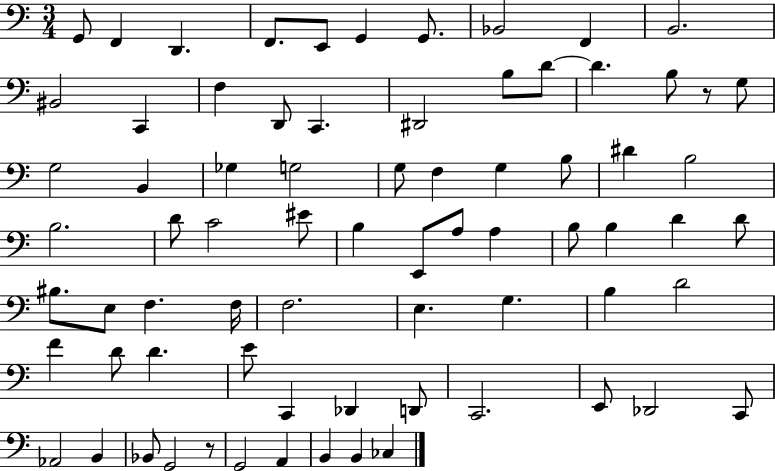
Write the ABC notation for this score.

X:1
T:
M:3/4
L:1/8
K:C clef=bass
G,, F,,2 D,,3 | F,,3/2 E,, G,,2 G,,3/2 | _B,,4 F,,2 | B,,6 |
^B,,4 C,,2 | F,2 D,, C,,3 | ^D,,4 B, =D- | D3 B, z G, |
G,4 B,,2 | _G,2 =G,4 | G, F,2 G,2 B, | ^D2 B,4 |
B,6 | D C4 ^E | B,2 E,, A, A,2 | B, B,2 D2 D |
^B,3/2 E, F,3 F,/2 | F,6 | E,3 G,3 | B,2 D4 |
F2 D D3 | E C,,2 _D,,2 =D,, | C,,6 | E,, _D,,4 C,, |
_A,,4 B,,2 | _B,, G,,4 z | G,,4 A,,2 | B,,2 B,,2 _C,2 |]